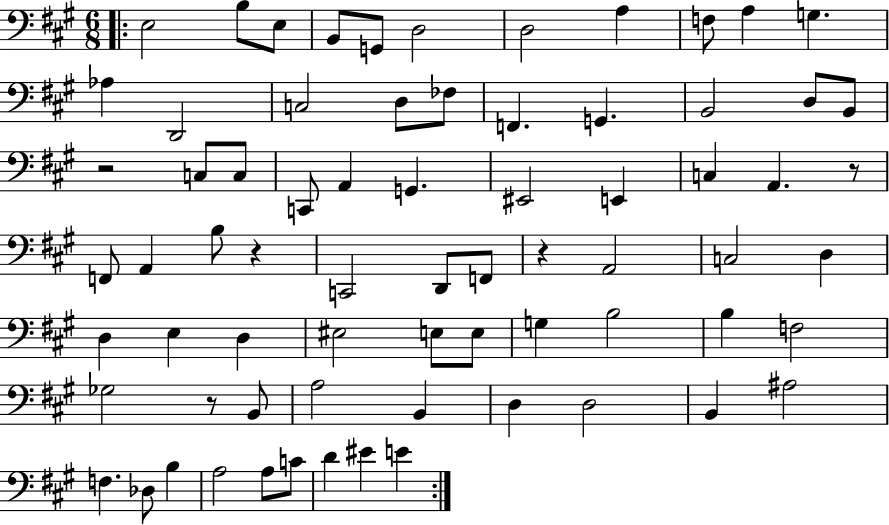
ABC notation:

X:1
T:
M:6/8
L:1/8
K:A clef=bass
|: E,4 B, E, | B,, =G,, D,4 | D,4 A,2 | =F, A,2 =G,3 |
_A,2 D,,4 | =C,4 D, _F, | =F,,3 =G,,3 | B,,4 D, B,, |
z4 =C, =C, | =C,, A,,2 =G,,3 | ^E,,4 =E,,2 | =C,2 A,,3 z |
=F,, A,,2 B, z2 | =C,,4 D,, =F,, | z2 A,,4 | =C,4 D,2 |
D,2 E,2 D,2 | ^E,4 =E, =E, | =G,2 B,4 | B,2 =F,4 |
_G,4 z B,, | A,4 B,,2 | D,2 D,4 | B,,2 ^A,4 |
=F,3 _D, B,2 | A,4 A, =C | D2 ^E2 =E2 :|